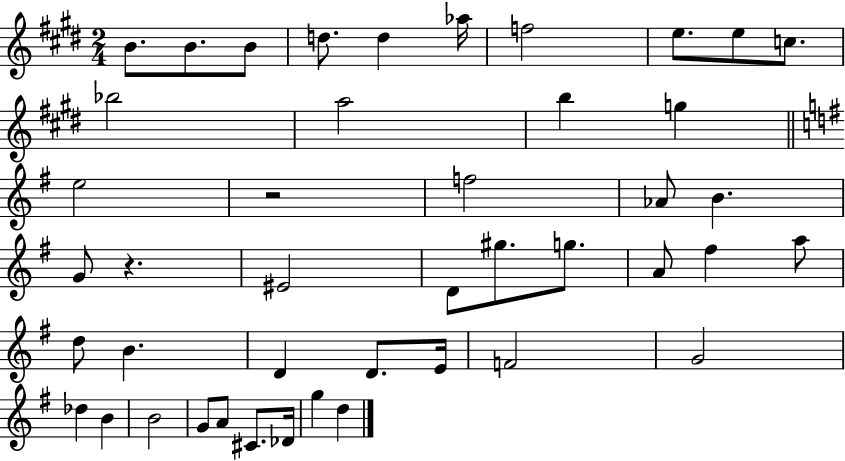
{
  \clef treble
  \numericTimeSignature
  \time 2/4
  \key e \major
  b'8. b'8. b'8 | d''8. d''4 aes''16 | f''2 | e''8. e''8 c''8. | \break bes''2 | a''2 | b''4 g''4 | \bar "||" \break \key g \major e''2 | r2 | f''2 | aes'8 b'4. | \break g'8 r4. | eis'2 | d'8 gis''8. g''8. | a'8 fis''4 a''8 | \break d''8 b'4. | d'4 d'8. e'16 | f'2 | g'2 | \break des''4 b'4 | b'2 | g'8 a'8 cis'8. des'16 | g''4 d''4 | \break \bar "|."
}